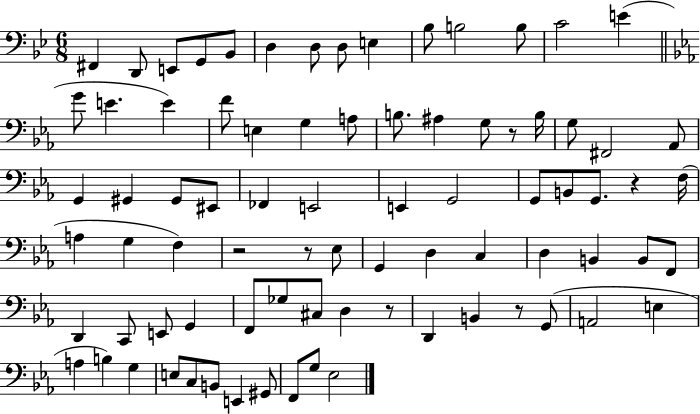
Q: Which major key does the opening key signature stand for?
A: Bb major